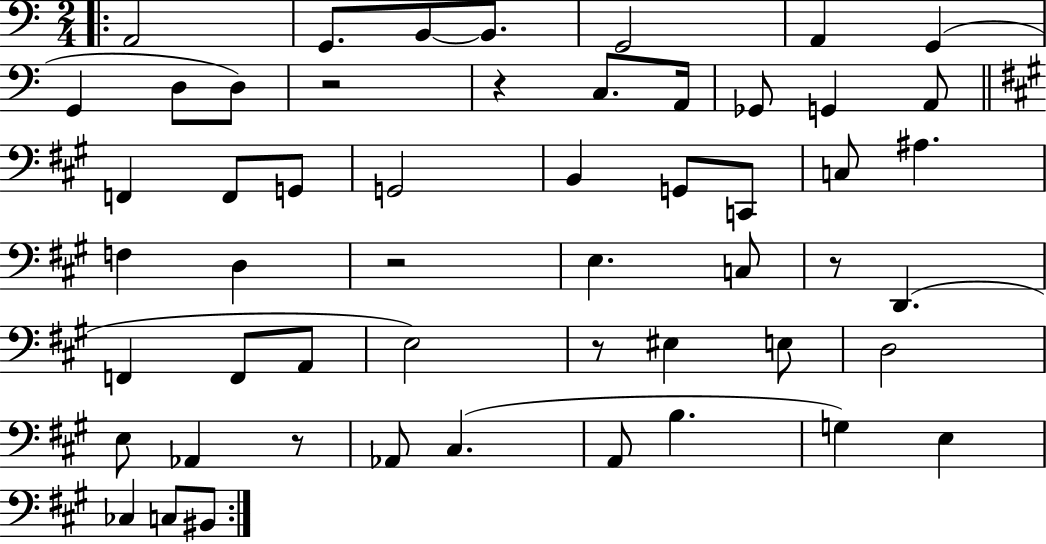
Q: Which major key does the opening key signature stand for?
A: C major